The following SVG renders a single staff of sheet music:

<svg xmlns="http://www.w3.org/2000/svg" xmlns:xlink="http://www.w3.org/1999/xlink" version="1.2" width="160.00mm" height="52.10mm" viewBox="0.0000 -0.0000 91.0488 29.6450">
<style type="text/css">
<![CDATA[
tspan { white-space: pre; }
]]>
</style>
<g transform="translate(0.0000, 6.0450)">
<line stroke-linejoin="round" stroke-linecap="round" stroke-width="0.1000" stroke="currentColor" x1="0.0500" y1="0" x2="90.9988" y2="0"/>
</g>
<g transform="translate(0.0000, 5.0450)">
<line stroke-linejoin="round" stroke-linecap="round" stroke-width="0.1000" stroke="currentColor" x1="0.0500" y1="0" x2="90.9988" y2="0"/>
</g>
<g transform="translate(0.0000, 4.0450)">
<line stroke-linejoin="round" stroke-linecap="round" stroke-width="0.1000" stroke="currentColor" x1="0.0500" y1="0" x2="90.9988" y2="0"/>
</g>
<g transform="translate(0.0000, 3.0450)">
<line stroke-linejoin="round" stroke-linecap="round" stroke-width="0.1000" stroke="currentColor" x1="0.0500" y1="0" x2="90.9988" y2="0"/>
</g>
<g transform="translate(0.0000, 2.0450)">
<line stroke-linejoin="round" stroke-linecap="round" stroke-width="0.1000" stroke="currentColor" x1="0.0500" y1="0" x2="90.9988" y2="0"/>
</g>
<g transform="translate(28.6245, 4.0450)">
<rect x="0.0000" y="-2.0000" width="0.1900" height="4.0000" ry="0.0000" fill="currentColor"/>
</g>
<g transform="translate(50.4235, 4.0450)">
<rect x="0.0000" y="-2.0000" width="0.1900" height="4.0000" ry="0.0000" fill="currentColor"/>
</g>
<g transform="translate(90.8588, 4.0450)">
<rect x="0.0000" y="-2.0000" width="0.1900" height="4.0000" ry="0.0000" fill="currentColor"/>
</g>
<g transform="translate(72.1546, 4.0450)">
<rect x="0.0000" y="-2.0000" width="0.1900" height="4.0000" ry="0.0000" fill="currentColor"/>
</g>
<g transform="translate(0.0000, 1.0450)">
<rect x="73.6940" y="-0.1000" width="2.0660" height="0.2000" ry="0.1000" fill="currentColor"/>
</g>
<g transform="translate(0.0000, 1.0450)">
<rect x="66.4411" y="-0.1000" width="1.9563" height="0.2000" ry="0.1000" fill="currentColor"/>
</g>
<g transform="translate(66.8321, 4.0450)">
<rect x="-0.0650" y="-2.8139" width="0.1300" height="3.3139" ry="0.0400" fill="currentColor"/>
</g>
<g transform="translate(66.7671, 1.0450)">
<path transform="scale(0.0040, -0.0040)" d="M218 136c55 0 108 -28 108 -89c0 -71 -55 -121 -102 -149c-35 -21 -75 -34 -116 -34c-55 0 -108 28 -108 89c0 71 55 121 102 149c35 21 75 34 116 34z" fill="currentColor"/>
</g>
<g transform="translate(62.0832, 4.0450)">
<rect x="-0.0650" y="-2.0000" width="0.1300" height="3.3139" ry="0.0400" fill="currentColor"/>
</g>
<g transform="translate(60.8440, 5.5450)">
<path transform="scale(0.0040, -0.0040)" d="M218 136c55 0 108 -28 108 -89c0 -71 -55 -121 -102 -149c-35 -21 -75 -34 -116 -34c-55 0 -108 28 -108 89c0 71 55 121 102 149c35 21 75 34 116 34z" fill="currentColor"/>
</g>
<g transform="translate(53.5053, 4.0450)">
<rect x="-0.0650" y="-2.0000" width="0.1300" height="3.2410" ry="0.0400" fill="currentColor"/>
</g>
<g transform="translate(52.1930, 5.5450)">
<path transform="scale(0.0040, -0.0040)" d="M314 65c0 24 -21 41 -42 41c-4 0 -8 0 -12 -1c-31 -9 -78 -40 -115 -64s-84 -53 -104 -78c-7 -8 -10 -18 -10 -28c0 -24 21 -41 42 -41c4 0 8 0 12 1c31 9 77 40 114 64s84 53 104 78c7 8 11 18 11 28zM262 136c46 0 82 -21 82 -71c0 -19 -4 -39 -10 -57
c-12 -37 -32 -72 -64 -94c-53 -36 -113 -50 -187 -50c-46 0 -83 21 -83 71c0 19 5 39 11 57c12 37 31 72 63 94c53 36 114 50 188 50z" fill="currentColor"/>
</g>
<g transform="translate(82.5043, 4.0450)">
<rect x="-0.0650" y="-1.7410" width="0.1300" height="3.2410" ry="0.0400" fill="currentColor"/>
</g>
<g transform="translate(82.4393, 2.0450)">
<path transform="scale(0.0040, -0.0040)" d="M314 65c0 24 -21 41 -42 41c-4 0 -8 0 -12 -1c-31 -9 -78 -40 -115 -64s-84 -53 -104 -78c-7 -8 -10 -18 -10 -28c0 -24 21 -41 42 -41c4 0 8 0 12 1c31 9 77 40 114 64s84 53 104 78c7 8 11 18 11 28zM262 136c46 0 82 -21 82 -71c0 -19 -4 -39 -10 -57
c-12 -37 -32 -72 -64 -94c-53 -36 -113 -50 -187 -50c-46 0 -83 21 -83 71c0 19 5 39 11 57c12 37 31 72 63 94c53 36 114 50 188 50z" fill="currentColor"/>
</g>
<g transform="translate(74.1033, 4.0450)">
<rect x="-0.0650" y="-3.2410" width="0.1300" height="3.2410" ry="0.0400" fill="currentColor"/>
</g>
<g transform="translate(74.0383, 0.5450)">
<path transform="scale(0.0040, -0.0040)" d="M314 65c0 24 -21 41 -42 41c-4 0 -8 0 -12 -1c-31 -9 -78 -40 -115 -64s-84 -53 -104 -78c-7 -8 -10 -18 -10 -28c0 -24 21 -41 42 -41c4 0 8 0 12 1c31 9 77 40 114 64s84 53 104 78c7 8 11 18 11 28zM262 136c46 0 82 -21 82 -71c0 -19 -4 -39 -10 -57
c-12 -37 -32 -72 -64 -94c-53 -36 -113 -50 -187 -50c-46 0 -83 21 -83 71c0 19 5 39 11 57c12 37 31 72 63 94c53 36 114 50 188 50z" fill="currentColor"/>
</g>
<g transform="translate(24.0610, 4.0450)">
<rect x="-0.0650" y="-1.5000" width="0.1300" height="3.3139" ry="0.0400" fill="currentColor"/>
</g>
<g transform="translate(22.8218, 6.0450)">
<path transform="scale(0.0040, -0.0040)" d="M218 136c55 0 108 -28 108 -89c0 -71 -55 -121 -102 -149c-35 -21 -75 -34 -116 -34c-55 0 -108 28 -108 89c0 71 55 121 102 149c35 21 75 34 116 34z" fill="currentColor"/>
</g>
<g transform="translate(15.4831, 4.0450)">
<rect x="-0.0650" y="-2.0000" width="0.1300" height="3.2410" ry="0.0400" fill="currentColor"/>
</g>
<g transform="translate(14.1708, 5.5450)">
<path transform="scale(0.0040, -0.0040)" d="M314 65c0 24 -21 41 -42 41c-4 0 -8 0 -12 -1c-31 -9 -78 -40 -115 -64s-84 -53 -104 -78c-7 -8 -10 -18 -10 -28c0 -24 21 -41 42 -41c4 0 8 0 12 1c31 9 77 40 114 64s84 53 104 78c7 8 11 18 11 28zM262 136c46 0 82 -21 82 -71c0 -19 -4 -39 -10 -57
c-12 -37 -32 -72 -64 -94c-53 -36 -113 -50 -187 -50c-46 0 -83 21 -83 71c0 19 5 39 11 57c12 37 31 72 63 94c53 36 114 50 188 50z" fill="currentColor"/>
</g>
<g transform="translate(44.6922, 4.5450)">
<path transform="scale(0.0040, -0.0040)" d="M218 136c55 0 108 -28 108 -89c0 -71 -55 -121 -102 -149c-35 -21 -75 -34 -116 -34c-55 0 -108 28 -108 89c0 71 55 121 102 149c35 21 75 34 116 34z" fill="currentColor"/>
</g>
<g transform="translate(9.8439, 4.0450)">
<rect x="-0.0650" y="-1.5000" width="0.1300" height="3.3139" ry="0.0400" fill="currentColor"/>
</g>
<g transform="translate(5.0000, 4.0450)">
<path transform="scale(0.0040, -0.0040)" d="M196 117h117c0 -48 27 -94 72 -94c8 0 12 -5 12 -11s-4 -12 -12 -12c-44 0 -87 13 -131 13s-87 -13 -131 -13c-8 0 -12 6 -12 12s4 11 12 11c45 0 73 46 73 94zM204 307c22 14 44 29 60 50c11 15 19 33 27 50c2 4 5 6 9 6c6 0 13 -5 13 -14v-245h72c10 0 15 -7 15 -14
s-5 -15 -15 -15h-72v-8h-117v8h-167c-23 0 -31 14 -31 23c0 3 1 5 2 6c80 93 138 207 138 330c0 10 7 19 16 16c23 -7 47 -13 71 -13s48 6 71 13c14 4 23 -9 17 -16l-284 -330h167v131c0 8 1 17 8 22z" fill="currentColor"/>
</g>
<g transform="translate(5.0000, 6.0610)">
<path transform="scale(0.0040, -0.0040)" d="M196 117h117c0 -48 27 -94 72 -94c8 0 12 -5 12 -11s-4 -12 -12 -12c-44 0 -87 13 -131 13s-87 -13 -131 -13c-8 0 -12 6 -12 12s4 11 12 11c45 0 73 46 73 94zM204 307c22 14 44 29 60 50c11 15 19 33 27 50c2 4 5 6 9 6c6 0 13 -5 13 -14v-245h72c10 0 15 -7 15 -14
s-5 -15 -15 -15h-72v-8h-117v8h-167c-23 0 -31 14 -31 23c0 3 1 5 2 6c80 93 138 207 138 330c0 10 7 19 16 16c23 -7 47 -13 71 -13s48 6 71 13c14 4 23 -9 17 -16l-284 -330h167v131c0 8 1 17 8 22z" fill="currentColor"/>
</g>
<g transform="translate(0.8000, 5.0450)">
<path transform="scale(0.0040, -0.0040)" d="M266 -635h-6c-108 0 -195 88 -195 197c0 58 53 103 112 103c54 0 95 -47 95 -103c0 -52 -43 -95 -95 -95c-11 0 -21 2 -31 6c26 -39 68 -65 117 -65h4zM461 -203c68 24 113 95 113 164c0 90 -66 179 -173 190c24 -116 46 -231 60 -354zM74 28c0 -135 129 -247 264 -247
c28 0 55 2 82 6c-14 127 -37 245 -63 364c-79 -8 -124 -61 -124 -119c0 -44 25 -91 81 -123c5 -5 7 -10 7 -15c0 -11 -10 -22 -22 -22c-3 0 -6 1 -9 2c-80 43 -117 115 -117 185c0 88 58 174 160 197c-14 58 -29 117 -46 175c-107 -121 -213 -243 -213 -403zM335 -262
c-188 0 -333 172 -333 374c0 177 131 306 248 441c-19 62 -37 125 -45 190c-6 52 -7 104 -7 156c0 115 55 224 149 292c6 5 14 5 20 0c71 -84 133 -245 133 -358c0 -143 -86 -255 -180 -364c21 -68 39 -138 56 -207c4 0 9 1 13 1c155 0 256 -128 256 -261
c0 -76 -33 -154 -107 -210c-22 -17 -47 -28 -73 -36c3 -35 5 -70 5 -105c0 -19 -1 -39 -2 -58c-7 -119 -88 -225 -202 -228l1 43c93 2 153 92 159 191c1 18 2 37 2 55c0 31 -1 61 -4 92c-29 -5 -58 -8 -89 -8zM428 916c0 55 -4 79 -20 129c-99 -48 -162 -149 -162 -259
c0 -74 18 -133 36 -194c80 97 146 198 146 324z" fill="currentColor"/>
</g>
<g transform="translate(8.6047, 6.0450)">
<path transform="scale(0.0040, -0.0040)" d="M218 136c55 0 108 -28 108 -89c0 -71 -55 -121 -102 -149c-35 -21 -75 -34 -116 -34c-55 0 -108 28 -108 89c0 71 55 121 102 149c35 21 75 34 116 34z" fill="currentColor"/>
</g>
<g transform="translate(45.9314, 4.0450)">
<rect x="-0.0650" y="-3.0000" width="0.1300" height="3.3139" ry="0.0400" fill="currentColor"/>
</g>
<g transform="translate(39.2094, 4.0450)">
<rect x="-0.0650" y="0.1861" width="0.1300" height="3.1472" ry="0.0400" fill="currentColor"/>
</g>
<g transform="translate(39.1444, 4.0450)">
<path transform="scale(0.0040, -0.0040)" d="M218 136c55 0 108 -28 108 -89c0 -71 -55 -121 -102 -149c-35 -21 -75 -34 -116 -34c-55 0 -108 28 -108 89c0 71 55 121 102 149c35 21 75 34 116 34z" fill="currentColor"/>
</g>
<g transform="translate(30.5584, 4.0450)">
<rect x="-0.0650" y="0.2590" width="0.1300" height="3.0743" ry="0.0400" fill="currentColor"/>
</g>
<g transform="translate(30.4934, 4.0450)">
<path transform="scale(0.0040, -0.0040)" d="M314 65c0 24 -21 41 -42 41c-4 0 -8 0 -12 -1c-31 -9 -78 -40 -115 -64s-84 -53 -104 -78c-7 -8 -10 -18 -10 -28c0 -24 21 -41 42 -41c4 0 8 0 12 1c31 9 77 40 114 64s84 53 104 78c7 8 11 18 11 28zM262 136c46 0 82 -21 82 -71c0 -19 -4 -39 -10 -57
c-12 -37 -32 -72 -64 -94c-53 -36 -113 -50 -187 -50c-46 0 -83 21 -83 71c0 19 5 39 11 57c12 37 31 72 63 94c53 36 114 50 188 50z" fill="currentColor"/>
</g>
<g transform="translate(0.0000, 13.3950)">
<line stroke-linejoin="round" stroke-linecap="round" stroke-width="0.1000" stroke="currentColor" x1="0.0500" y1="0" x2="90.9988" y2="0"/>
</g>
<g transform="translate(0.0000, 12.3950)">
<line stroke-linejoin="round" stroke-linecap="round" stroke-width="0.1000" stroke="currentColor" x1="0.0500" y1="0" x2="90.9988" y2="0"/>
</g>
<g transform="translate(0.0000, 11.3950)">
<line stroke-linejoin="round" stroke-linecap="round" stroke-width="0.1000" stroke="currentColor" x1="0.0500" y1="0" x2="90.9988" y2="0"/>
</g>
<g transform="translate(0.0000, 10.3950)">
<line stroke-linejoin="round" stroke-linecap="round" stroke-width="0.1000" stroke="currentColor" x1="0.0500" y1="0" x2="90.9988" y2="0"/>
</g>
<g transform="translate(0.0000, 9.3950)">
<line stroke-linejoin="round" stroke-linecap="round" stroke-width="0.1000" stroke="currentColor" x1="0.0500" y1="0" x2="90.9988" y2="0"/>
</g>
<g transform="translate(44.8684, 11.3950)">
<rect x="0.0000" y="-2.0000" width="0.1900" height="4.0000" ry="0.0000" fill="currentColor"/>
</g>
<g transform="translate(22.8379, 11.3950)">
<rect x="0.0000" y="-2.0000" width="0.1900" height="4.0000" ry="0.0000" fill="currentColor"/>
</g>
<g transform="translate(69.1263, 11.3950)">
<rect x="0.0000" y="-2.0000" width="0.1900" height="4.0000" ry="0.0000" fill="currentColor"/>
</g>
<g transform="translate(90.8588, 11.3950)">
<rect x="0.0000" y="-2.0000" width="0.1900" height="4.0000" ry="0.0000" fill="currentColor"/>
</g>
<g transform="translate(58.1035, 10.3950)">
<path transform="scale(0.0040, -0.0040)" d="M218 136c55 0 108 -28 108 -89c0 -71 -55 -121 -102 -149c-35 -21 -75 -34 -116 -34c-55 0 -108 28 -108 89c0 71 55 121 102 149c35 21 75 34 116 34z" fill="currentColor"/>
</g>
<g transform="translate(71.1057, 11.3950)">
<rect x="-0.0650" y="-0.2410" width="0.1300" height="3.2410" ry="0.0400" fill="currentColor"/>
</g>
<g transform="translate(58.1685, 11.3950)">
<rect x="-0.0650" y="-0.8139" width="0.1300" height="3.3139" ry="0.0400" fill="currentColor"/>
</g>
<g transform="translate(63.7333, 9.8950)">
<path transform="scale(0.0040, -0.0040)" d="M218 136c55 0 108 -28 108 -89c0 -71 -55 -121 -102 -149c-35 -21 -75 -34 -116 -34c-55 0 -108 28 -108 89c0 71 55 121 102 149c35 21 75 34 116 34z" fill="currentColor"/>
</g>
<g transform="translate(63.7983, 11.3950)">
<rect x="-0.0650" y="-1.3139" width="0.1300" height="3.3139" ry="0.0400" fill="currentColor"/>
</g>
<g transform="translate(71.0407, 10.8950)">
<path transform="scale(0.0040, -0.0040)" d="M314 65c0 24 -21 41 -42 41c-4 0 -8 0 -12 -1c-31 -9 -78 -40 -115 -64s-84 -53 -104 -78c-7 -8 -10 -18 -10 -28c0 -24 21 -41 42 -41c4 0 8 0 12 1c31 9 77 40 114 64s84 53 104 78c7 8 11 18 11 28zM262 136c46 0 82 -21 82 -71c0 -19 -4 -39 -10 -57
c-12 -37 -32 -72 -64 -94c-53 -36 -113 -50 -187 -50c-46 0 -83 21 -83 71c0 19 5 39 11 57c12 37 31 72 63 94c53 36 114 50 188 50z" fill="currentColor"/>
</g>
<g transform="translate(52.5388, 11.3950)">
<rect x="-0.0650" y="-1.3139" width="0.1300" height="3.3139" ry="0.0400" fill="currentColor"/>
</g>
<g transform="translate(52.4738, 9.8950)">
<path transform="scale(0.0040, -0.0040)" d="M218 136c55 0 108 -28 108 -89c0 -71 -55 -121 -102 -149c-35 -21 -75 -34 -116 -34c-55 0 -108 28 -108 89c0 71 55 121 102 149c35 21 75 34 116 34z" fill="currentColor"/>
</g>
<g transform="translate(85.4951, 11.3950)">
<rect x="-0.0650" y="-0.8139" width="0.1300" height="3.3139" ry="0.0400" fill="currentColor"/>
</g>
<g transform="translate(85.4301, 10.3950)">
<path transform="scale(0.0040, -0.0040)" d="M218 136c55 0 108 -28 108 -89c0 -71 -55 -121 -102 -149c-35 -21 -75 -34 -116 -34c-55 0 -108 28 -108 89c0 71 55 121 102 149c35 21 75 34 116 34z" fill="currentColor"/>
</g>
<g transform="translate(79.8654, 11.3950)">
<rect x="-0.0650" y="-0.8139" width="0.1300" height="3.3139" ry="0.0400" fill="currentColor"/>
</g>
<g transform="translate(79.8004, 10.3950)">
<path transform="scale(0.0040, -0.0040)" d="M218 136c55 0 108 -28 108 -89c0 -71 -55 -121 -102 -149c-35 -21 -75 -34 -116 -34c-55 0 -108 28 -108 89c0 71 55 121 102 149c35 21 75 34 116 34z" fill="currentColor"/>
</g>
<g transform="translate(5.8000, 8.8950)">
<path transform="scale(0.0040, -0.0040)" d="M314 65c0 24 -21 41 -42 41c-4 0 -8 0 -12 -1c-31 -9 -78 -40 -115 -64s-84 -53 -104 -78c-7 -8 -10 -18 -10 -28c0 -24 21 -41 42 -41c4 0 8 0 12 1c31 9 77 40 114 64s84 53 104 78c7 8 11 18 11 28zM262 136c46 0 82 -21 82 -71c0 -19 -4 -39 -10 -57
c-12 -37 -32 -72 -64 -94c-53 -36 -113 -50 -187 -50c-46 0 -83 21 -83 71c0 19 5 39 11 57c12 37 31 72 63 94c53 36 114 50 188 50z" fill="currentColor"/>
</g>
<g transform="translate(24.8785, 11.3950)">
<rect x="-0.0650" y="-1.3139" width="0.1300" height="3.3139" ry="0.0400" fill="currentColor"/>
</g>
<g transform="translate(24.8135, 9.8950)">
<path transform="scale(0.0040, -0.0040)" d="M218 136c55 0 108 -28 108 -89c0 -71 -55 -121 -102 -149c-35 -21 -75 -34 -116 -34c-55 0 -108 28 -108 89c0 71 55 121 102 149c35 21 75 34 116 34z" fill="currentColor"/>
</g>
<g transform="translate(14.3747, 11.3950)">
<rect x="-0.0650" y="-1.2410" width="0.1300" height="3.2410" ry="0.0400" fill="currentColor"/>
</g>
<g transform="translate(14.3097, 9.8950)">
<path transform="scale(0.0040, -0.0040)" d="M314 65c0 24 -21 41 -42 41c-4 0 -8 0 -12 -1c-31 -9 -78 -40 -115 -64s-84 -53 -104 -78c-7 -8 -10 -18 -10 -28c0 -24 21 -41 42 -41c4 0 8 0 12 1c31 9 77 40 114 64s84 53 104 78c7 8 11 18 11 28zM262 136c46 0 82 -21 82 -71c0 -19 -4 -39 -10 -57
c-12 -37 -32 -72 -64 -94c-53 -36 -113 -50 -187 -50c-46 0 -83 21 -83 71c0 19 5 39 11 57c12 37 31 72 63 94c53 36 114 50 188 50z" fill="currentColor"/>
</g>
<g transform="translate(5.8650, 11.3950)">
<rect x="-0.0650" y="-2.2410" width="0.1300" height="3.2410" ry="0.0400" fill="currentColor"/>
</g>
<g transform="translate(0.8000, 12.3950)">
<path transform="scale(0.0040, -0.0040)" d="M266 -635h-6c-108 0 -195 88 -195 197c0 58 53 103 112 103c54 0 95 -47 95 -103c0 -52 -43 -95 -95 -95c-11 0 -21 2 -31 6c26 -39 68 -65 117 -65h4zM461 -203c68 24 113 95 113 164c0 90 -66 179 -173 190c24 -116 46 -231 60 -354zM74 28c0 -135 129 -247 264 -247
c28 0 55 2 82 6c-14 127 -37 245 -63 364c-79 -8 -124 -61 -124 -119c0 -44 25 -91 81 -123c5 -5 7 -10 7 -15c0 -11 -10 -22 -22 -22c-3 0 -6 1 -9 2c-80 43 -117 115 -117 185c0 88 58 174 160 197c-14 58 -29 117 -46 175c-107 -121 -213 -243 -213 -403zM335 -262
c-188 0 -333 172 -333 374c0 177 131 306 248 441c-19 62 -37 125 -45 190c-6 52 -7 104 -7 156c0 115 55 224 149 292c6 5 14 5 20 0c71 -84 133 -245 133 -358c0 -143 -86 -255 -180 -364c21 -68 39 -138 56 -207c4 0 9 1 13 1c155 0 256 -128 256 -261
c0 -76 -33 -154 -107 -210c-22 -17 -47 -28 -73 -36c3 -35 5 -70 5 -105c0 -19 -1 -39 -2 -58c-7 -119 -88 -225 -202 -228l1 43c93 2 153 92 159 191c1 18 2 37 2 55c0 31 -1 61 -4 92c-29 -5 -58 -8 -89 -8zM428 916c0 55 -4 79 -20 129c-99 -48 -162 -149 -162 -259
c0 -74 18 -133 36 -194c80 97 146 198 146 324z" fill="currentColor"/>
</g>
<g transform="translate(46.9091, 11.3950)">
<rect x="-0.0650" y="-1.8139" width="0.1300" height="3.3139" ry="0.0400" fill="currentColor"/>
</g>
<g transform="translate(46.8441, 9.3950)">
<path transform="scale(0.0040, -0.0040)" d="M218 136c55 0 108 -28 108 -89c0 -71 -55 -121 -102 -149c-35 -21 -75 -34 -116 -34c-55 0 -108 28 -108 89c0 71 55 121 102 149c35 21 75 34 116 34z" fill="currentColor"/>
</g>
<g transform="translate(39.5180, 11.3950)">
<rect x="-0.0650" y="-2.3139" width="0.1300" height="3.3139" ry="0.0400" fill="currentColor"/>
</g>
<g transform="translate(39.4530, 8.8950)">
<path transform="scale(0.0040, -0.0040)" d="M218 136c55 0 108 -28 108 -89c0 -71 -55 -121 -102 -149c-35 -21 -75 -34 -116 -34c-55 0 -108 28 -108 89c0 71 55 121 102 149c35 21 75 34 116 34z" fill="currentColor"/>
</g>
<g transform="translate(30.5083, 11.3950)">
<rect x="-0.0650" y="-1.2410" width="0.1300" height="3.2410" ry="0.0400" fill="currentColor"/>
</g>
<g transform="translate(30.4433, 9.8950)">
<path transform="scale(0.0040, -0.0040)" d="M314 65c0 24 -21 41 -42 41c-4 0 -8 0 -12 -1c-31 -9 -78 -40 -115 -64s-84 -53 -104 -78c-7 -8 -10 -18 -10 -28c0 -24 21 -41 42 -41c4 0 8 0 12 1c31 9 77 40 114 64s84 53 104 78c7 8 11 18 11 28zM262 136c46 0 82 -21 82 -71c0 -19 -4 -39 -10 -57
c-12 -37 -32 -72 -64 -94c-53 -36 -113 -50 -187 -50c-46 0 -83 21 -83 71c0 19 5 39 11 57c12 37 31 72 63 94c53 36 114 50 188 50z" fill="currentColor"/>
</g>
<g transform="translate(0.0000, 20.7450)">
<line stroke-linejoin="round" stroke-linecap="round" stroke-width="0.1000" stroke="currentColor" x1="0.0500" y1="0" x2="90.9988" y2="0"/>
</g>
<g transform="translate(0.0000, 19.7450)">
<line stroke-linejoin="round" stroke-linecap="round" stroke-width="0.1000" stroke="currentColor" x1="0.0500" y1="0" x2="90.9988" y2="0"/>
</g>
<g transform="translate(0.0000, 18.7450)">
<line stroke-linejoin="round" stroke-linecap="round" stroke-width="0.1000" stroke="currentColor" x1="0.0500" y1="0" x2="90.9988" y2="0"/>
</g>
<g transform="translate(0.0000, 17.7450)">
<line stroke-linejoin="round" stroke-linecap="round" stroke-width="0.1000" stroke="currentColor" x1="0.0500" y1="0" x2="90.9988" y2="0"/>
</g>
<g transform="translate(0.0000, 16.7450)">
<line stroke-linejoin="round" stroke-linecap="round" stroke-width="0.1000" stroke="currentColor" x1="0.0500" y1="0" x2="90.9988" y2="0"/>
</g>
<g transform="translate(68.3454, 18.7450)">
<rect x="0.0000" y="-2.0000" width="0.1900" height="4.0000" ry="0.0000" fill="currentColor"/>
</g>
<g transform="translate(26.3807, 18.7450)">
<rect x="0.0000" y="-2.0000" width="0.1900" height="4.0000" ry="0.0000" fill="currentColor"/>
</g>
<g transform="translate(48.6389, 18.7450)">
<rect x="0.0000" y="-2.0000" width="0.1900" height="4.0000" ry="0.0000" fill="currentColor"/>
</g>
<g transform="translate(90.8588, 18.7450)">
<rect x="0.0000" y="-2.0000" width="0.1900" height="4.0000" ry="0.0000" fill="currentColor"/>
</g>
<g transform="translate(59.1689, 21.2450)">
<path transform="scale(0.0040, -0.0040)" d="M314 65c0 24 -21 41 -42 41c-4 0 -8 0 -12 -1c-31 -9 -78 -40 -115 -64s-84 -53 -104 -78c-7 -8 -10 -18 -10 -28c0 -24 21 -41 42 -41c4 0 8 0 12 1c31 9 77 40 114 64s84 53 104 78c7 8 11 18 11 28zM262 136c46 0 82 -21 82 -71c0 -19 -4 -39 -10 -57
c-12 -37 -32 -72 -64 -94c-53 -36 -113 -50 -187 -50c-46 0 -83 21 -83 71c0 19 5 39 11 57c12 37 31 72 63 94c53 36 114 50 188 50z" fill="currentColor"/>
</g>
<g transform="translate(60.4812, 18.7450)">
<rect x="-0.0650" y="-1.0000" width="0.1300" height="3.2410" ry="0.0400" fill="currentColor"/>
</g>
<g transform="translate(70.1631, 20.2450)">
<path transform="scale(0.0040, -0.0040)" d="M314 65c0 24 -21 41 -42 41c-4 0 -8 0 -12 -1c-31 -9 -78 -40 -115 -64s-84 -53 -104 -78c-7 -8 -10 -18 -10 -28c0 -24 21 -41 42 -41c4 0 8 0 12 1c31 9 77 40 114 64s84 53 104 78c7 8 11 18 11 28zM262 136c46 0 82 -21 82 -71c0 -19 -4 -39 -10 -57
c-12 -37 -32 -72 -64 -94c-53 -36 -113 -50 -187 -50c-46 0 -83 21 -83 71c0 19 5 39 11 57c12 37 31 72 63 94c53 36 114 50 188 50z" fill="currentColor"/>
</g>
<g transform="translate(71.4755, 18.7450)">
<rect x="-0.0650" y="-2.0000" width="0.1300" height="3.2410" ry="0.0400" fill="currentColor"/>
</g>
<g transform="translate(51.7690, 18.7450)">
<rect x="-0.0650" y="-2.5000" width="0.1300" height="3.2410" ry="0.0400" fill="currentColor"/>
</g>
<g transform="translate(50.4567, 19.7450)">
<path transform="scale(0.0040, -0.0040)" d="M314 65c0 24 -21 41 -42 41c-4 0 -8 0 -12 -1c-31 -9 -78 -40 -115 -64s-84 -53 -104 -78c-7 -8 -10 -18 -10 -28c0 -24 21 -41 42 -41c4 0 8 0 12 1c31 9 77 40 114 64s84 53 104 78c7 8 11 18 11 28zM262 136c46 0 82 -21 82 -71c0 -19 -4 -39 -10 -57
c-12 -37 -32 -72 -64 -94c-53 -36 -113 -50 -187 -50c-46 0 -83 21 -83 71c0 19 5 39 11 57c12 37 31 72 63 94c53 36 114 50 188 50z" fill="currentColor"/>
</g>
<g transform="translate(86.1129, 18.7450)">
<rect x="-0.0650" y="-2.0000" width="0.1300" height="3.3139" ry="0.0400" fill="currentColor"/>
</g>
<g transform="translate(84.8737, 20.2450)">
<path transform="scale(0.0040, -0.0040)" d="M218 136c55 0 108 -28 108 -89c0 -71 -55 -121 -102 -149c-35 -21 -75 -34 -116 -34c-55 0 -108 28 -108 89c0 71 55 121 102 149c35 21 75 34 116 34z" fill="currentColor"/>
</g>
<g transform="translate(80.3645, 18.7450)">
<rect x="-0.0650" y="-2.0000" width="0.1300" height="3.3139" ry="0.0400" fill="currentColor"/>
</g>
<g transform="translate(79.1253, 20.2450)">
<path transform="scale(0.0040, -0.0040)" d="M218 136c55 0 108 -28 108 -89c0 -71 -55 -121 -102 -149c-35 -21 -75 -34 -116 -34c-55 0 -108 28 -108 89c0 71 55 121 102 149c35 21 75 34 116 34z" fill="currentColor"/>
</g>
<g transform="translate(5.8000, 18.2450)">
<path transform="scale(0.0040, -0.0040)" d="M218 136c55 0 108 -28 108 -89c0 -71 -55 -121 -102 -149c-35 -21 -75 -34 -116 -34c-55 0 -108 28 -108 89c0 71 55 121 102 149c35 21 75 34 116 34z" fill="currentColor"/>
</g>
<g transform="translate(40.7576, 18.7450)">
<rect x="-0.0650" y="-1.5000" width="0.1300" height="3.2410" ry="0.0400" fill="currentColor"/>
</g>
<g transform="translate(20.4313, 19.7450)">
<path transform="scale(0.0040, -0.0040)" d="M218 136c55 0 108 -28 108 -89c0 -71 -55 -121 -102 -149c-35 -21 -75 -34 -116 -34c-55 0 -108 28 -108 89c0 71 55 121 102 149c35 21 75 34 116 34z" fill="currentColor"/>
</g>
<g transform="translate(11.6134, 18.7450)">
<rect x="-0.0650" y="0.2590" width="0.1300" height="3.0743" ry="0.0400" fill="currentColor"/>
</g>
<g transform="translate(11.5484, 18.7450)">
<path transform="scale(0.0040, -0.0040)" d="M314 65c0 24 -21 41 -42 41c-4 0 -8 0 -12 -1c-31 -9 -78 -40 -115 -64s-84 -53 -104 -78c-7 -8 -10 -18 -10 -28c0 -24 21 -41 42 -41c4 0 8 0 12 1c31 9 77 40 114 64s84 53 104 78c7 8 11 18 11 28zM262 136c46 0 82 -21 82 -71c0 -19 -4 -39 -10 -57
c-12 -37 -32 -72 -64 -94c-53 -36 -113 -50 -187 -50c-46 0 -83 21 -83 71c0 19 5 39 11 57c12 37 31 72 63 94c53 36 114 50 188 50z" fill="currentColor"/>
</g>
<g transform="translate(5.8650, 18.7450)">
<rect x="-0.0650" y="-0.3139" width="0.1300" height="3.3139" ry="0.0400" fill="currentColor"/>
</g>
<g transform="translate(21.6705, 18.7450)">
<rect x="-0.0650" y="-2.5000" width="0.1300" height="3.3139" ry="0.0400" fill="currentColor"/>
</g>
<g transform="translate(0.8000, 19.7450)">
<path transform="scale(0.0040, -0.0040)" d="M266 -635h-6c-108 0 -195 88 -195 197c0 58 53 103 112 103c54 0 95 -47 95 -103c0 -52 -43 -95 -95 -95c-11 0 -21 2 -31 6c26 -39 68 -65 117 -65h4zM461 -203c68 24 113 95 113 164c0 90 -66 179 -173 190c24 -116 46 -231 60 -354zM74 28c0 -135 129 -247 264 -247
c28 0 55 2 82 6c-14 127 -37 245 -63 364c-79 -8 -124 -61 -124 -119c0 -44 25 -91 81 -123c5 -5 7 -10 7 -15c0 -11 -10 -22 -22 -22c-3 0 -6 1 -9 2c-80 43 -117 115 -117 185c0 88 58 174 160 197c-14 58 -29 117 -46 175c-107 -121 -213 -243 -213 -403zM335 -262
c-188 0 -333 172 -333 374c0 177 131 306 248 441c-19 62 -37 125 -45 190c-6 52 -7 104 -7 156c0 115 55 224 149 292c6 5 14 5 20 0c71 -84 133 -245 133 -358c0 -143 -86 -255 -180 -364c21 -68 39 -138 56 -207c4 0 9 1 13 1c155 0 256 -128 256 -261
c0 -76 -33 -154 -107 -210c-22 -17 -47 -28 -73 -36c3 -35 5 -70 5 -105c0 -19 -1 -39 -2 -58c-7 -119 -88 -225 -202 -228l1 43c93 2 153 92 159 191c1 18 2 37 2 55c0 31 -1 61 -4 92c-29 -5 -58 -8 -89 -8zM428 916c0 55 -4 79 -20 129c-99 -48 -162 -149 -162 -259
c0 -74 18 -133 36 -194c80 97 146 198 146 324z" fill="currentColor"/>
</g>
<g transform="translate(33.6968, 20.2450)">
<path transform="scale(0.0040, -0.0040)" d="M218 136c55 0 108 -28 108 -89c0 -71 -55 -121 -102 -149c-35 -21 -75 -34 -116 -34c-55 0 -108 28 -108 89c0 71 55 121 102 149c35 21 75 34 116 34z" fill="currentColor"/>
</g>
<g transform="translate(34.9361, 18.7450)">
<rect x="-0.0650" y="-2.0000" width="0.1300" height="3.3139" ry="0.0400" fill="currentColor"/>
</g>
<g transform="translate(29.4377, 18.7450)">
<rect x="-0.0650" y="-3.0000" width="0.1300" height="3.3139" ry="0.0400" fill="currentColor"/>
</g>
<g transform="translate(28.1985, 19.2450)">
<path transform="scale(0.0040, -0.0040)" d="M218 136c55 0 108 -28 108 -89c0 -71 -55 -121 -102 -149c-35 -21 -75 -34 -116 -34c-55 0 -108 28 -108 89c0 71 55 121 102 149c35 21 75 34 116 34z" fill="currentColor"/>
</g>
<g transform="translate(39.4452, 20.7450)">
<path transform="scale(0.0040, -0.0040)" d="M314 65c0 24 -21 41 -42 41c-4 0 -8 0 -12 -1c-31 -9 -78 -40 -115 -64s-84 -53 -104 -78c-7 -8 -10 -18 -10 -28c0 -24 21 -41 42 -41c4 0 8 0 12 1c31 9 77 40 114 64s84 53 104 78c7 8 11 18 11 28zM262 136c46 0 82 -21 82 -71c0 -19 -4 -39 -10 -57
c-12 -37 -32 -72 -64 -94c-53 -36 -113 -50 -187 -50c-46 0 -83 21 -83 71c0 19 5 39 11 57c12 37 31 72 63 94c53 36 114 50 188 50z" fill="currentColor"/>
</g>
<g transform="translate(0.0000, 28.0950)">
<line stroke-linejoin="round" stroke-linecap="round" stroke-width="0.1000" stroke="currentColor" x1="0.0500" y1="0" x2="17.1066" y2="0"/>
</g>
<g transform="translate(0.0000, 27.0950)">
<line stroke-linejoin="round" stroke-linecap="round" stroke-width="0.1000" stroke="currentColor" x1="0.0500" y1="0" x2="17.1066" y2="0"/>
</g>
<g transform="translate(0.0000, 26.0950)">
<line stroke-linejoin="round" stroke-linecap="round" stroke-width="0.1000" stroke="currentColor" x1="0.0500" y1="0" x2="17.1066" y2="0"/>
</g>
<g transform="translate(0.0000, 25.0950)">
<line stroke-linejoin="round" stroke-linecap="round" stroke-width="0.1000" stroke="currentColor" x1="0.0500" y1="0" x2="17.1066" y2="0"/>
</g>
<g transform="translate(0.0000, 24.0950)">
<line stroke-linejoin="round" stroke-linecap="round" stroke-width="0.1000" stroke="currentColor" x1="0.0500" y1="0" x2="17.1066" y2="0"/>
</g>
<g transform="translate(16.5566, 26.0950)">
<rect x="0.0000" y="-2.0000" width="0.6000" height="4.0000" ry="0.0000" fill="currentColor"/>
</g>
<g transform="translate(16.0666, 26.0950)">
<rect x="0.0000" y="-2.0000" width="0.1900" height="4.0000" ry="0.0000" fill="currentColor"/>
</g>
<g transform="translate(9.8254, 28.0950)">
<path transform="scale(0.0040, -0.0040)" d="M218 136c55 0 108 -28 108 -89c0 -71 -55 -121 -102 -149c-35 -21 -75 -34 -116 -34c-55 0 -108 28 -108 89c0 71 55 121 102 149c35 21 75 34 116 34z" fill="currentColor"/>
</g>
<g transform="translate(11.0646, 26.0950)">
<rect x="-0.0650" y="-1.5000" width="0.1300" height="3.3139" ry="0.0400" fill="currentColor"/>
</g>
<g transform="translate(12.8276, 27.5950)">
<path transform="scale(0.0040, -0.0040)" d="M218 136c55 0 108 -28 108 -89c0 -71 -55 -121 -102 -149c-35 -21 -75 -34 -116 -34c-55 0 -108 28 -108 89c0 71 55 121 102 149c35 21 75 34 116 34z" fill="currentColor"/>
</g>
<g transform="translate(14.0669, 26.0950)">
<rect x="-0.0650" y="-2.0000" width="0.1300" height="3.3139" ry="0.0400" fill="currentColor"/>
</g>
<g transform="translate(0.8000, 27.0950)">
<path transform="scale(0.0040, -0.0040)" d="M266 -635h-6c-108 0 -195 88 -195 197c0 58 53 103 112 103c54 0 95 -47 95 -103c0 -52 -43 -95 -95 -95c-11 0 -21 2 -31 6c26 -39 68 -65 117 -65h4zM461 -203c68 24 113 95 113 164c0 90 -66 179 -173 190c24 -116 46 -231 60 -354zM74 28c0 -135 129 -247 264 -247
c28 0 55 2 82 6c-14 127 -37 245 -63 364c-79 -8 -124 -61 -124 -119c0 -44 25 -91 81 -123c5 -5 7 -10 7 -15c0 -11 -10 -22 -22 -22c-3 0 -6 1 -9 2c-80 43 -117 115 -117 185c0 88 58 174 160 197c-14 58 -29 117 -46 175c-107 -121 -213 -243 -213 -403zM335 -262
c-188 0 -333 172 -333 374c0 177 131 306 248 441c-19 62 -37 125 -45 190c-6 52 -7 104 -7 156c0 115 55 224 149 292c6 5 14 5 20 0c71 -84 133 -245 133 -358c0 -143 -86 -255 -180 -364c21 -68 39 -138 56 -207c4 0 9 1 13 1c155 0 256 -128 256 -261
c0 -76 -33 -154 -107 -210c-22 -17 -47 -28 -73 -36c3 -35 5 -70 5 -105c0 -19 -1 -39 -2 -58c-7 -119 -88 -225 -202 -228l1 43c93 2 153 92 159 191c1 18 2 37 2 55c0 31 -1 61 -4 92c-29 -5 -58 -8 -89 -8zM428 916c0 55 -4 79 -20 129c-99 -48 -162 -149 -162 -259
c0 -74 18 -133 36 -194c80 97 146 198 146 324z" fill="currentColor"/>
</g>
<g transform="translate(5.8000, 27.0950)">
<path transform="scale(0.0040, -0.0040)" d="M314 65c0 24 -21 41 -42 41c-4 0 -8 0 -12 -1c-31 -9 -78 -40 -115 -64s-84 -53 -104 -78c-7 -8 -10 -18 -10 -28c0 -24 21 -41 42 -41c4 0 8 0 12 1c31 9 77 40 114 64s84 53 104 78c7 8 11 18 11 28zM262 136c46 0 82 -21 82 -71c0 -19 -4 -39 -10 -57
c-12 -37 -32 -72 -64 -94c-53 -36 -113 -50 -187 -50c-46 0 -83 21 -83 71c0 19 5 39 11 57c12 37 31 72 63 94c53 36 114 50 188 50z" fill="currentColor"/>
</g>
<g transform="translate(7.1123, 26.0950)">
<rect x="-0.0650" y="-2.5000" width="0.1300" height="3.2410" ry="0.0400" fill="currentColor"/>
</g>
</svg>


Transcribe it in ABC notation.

X:1
T:
M:4/4
L:1/8
K:C
E2 F4 E2 | B4 B2 A2 | F4 F2 a2 | b4 f4 |
g4 e4 | e2 e4 g2 | f2 e2 d2 e2 | c4 d2 d2 |
c2 B4 G2 | A2 F2 E4 | G4 D4 | F4 F2 F2 |
G4 E2 F2 |]